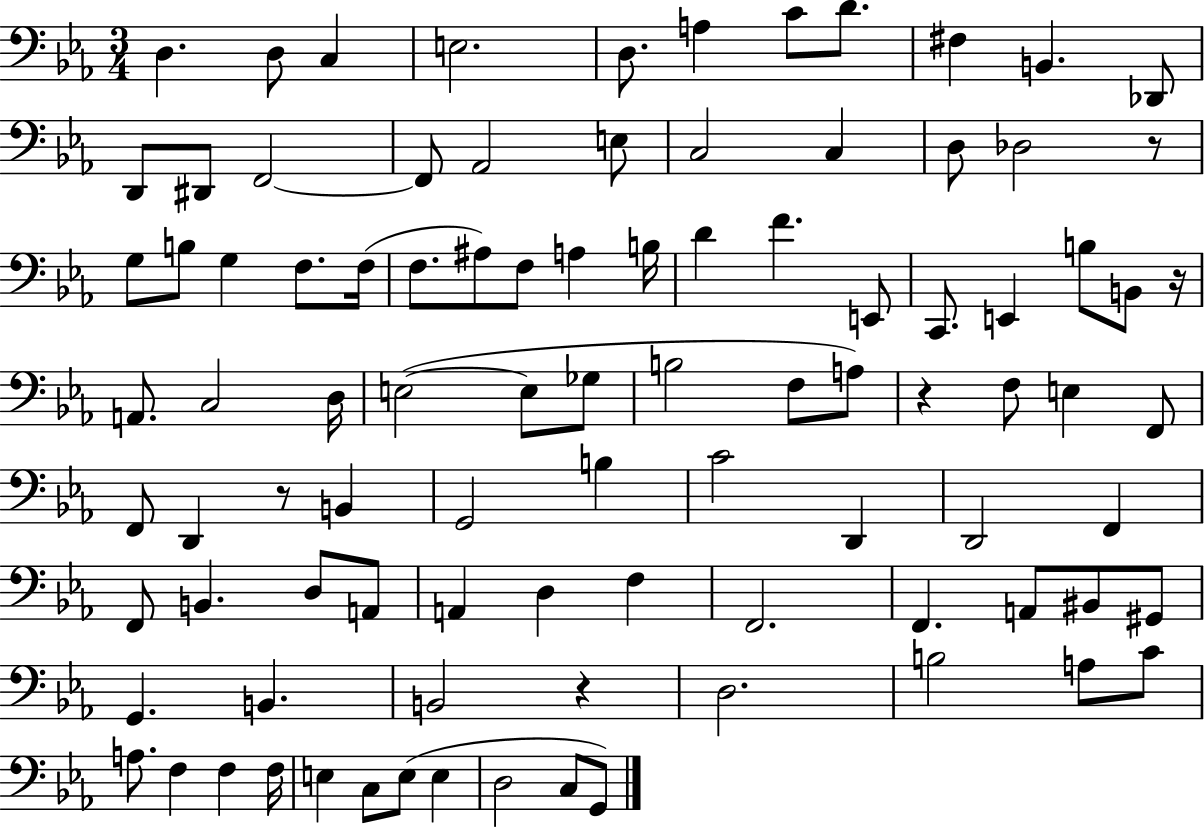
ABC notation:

X:1
T:
M:3/4
L:1/8
K:Eb clef=bass
D,3 D, C,2 | =E,6 | D,3/2 =A,2 C D3/2 | ^F,2 =B,,3 _D,, |
D,, ^D,, F,,4- | F,, A,,4 =E, | C,4 C,2 | D, _D,4 z |
G, =B, G,2 F,3/2 (F,/2 | F,3/2 ^A,) F, =A,2 =B,/2 | D2 F3 =E,, | C,,3/2 =E,,2 =B, =B,, z/2 |
=A,,3/2 C,4 D,/2 | (=E,4- =E, _G, | =B,4 F, =A,) | z2 F, =E,2 F,, |
F,, D,,2 z =B,,2 | G,,4 =B,2 | C4 D,,2 | D,,4 F,,2 |
F,, =B,,3 D, =A,, | =A,,2 D,2 F,2 | F,,6 | F,,3 =A,, ^B,, ^G,, |
G,,3 =B,,3 | =B,,4 z2 | D,6 | =B,4 =A, C |
=A,3/2 F,2 F,2 F,/2 | =E,2 C, (=E, =E,2 | D,4 C, G,,) |]